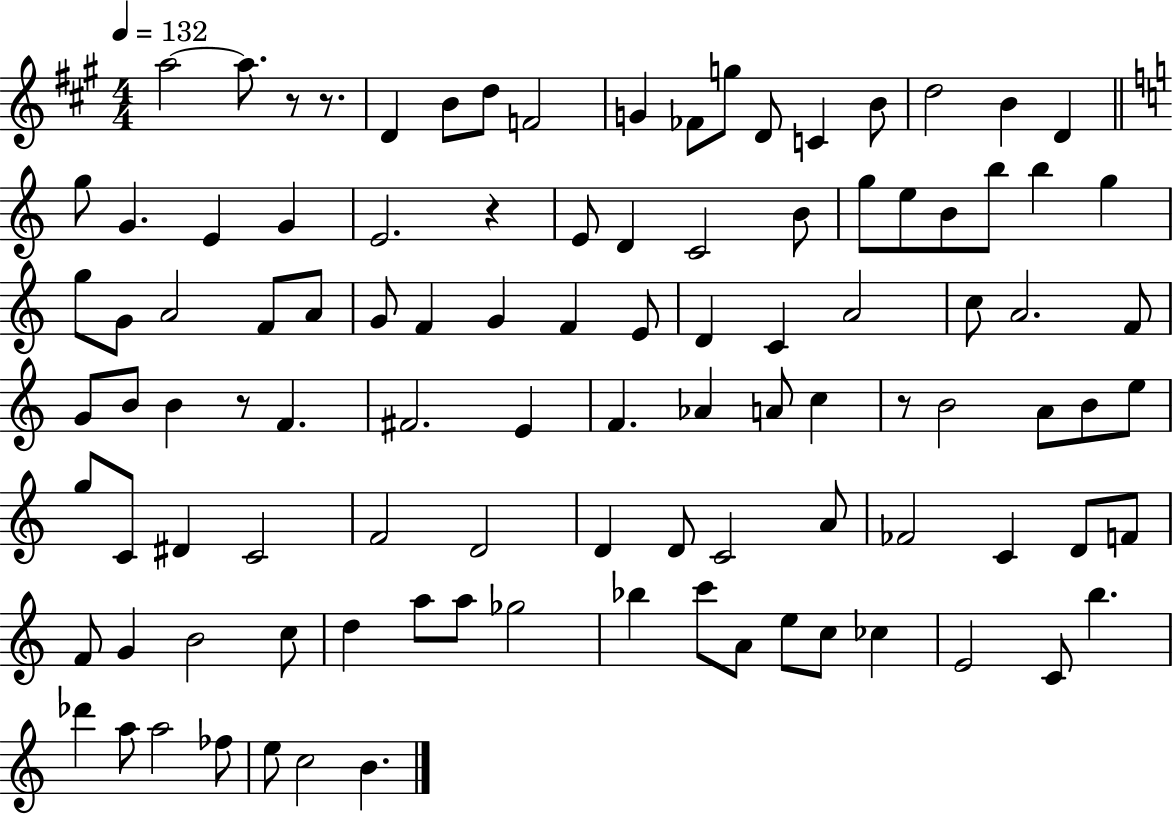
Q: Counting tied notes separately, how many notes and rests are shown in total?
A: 103